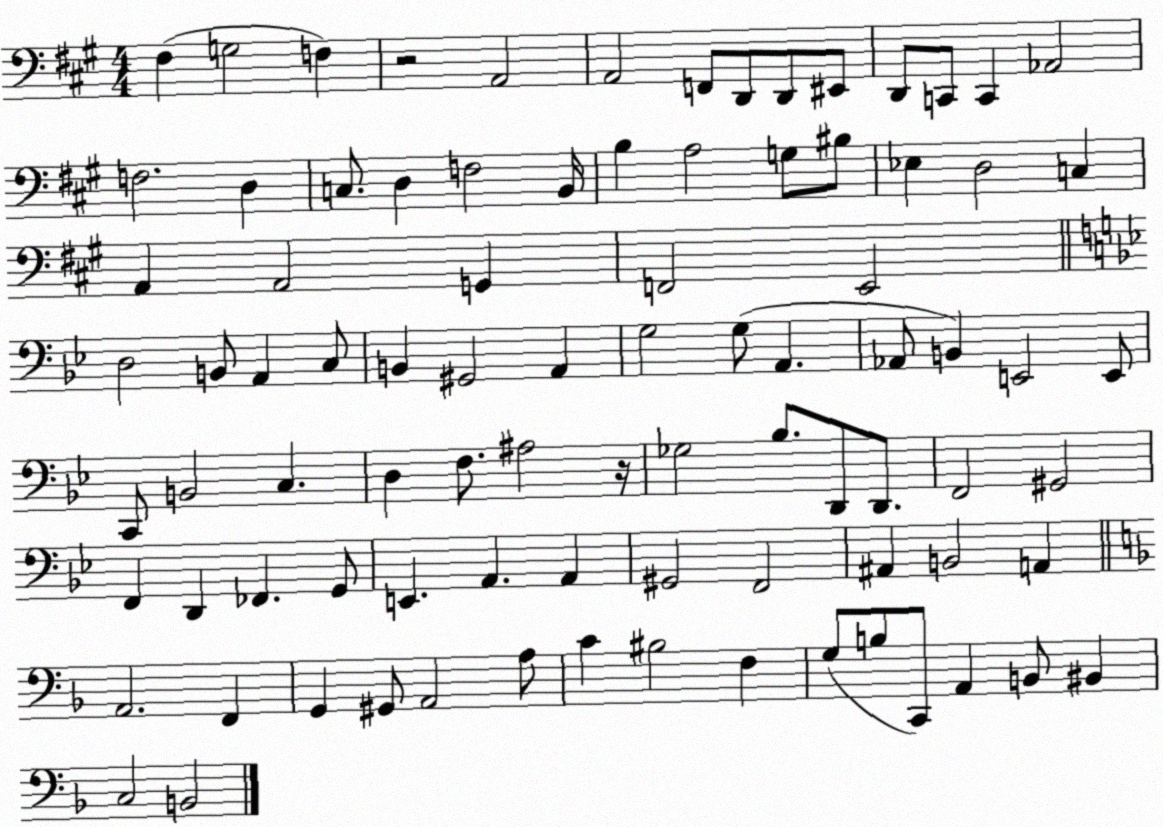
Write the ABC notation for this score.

X:1
T:
M:4/4
L:1/8
K:A clef=bass
(F,2 =G,4 =F,2) | z4 A,,4 | A,,4 =F,, D,, D,, ^E,, | D,, =C,, =C,,2 _A,,4 |
=F,6 D,2 | =C,3/2 D,2 =F,4 B,,/2 | B,2 A,4 =G, ^B, | _E,2 D,4 =C,2 |
A,,2 A,,4 =G,,2 | =F,,4 E,,4 ||
K:Bb clef=bass
D,4 =B,, A,,2 C, | =B,,2 ^G,,4 A,,2 | G,4 (G, A,,3 | _A,, =B,,2) =E,,4 =E,, |
C,, =B,,4 C,3 | D,2 F,3/2 ^A,4 z/2 | _G,4 B,3/2 D,, D,,3/2 | F,,4 ^G,,4 |
F,,2 D,,2 _F,,3 G,, | =E,,3 A,,3 A,,2 | ^G,,4 F,,4 | ^A,,2 =B,,4 =A,,2 ||
K:F clef=bass
A,,6 F,,2 | G,,2 ^G,, A,,4 A, | C2 ^B,4 F,2 | (G, =B, C,,) A,,2 =B,, ^B,,2 |
C,4 =B,,4 |]